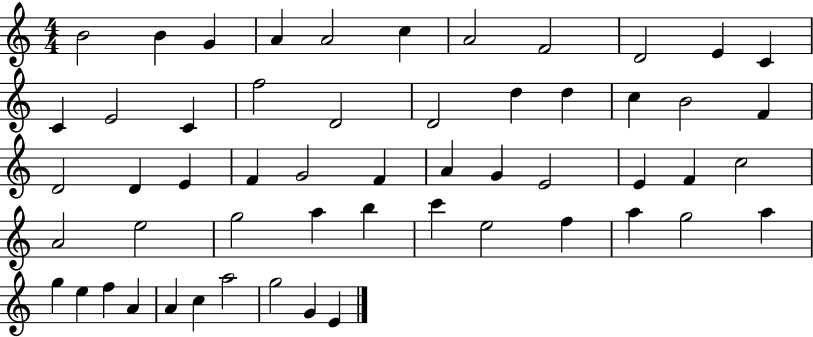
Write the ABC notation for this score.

X:1
T:
M:4/4
L:1/8
K:C
B4 B2 G2 | A2 A4 c2 | A4 F4 | D4 E2 C2 |
C2 E4 C2 | f4 D4 | D4 d2 d2 | c2 B4 F2 |
D4 D2 E2 | F2 G4 F2 | A2 G2 E4 | E2 F2 c4 |
A4 e4 | g4 a2 b2 | c'2 e4 f2 | a2 g4 a2 |
g2 e2 f2 A2 | A2 c2 a4 | g4 G2 E2 |]